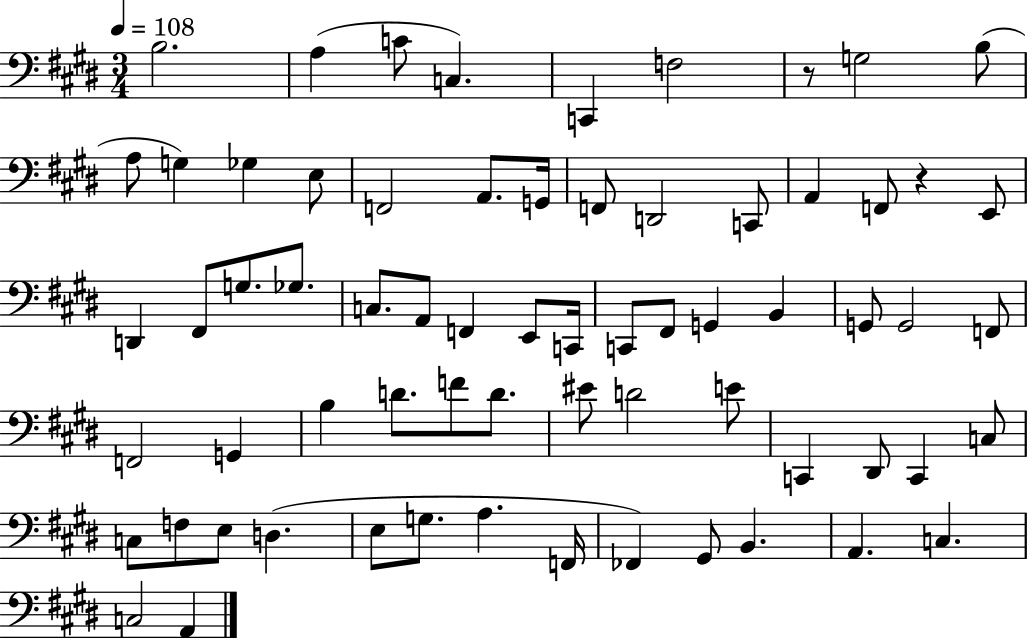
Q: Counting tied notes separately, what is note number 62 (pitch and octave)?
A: A2